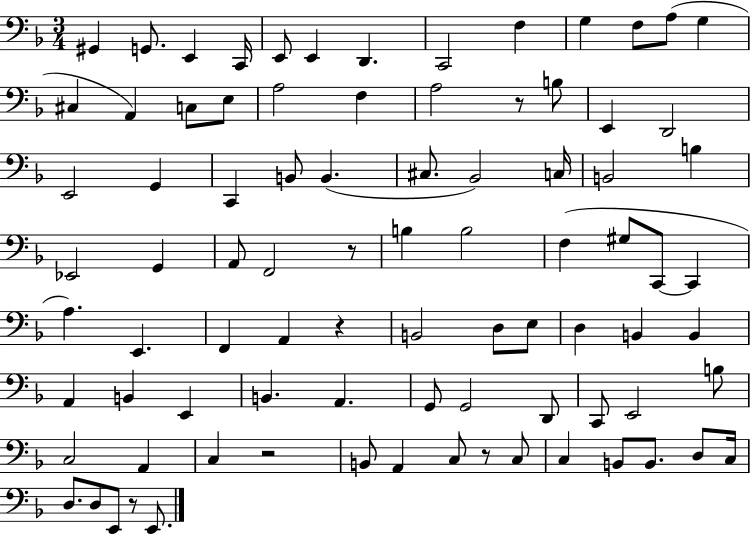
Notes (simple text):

G#2/q G2/e. E2/q C2/s E2/e E2/q D2/q. C2/h F3/q G3/q F3/e A3/e G3/q C#3/q A2/q C3/e E3/e A3/h F3/q A3/h R/e B3/e E2/q D2/h E2/h G2/q C2/q B2/e B2/q. C#3/e. Bb2/h C3/s B2/h B3/q Eb2/h G2/q A2/e F2/h R/e B3/q B3/h F3/q G#3/e C2/e C2/q A3/q. E2/q. F2/q A2/q R/q B2/h D3/e E3/e D3/q B2/q B2/q A2/q B2/q E2/q B2/q. A2/q. G2/e G2/h D2/e C2/e E2/h B3/e C3/h A2/q C3/q R/h B2/e A2/q C3/e R/e C3/e C3/q B2/e B2/e. D3/e C3/s D3/e. D3/e E2/e R/e E2/e.